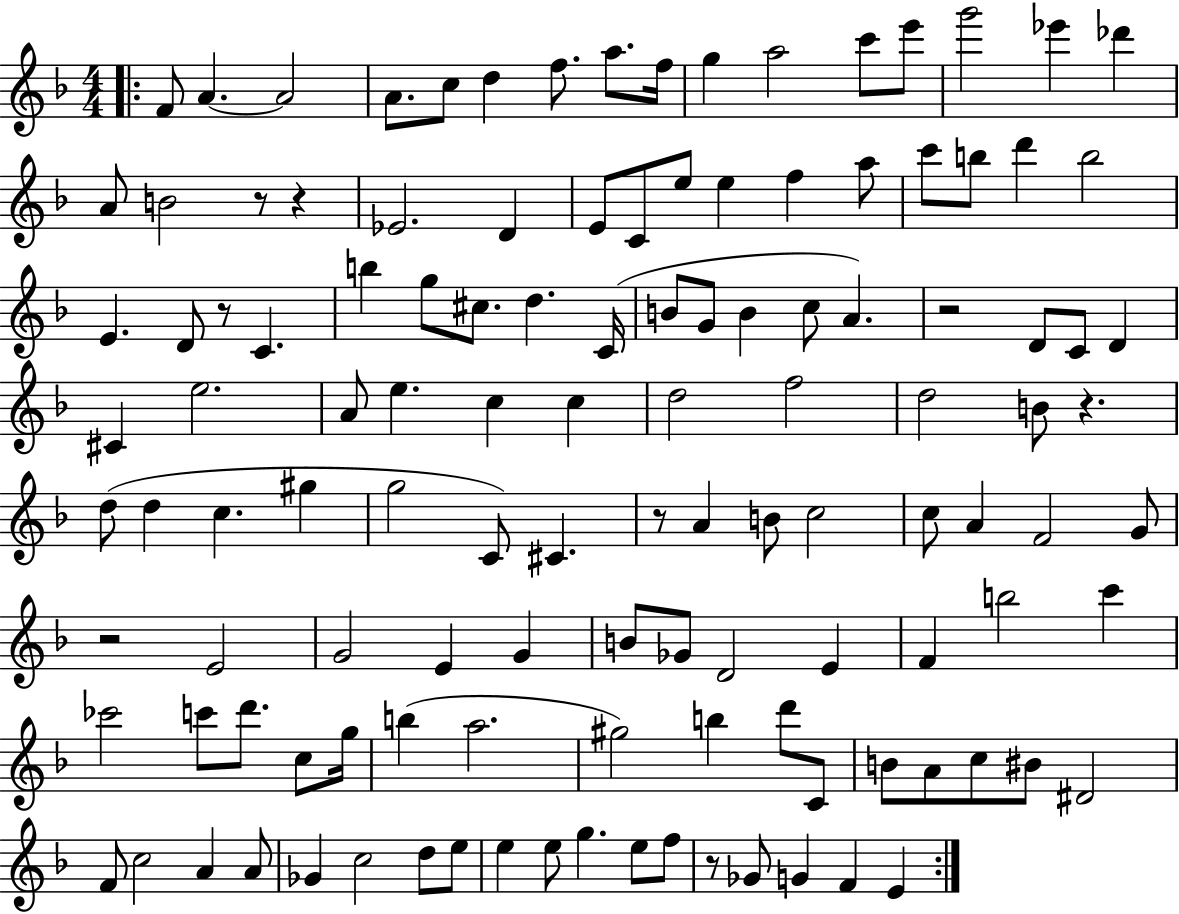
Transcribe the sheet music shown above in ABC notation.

X:1
T:
M:4/4
L:1/8
K:F
|: F A3- A4 | A3/2 c d2 f3/2 a3/2 f/2 | g2 a4 c' e' | g'4 _e'2 _d'2 |
A =B4 z z2 | _E6 D2 | E C e e2 f2 a | c' =b d'2 =b4 |
E3 D z C3 | =b2 g ^c3/2 d3 (=C/2 | =B G =B2 c A3) | z4 D C D2 |
^C2 e6 | A e3 c2 c2 | d4 f4 | d4 =B z3 |
(d d2 c3 ^g2 | g4 C) ^C3 | z A2 =B c4 | c A2 F4 G |
z4 E4 | G4 E2 G2 | =B _G D4 E2 | F2 =b4 c'2 |
_c'4 =c' d'3/2 =c g/2 | (=b2 a6 | ^g4) =b2 d' C | =B A c ^B ^D4 |
F c4 A2 A | _G2 c4 d e | e2 e g3 e f | z _G =G2 F2 E2 :|